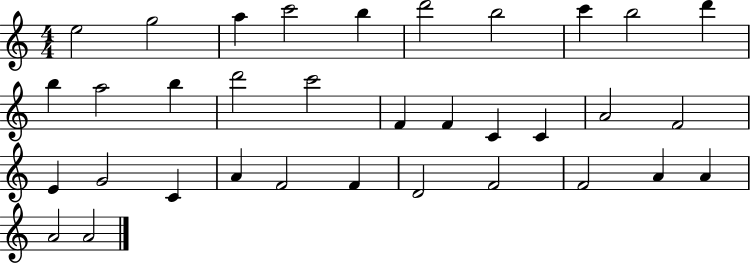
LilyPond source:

{
  \clef treble
  \numericTimeSignature
  \time 4/4
  \key c \major
  e''2 g''2 | a''4 c'''2 b''4 | d'''2 b''2 | c'''4 b''2 d'''4 | \break b''4 a''2 b''4 | d'''2 c'''2 | f'4 f'4 c'4 c'4 | a'2 f'2 | \break e'4 g'2 c'4 | a'4 f'2 f'4 | d'2 f'2 | f'2 a'4 a'4 | \break a'2 a'2 | \bar "|."
}